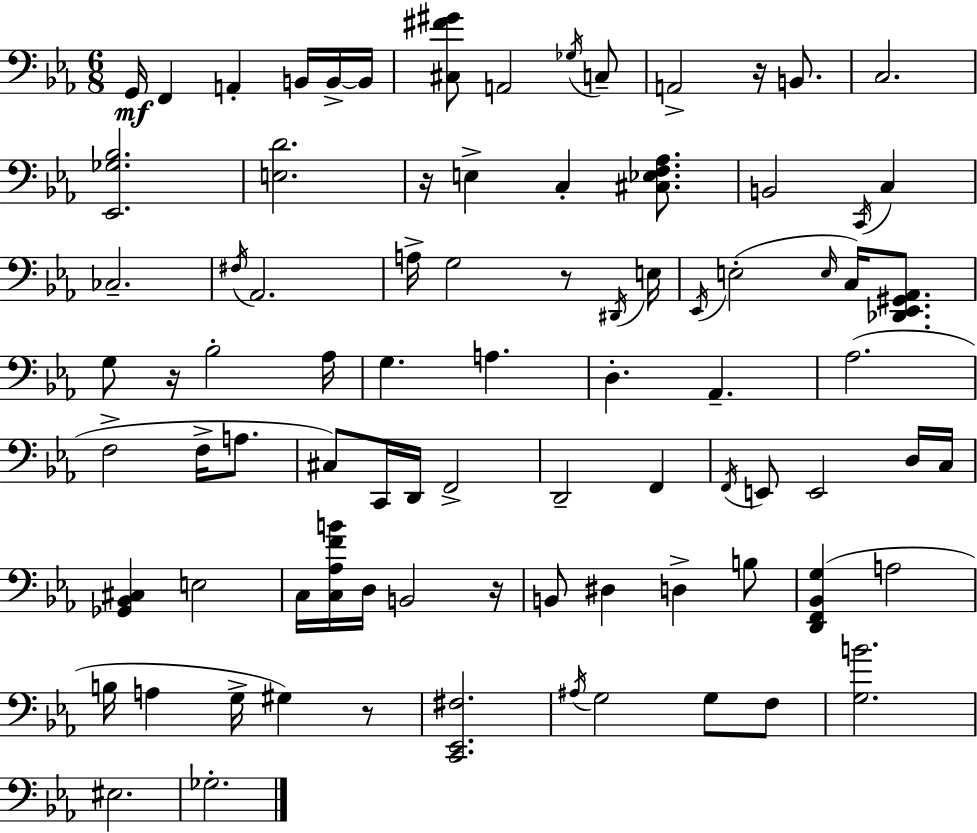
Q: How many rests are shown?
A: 6